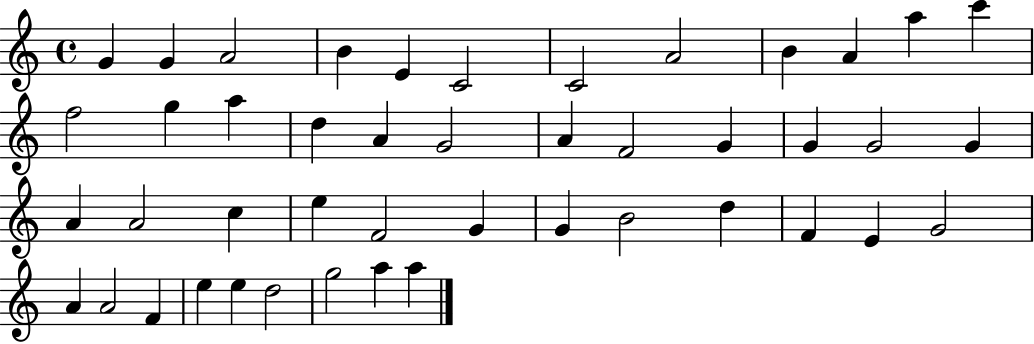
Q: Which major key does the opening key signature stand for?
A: C major